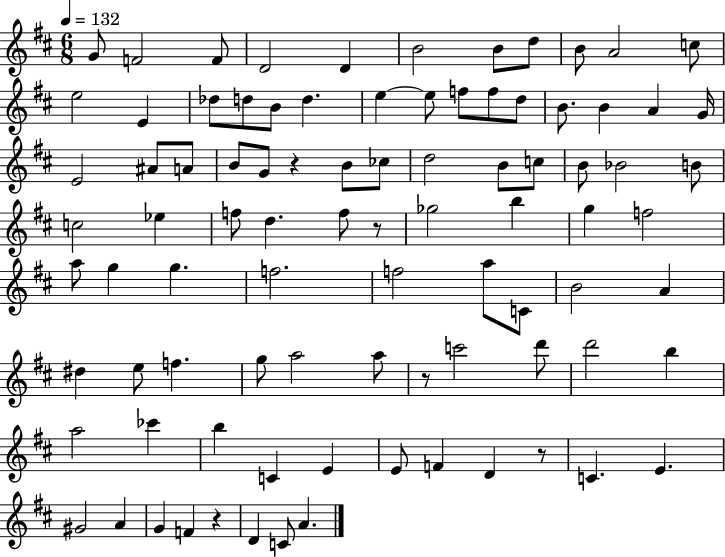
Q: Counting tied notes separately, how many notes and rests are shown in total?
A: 89